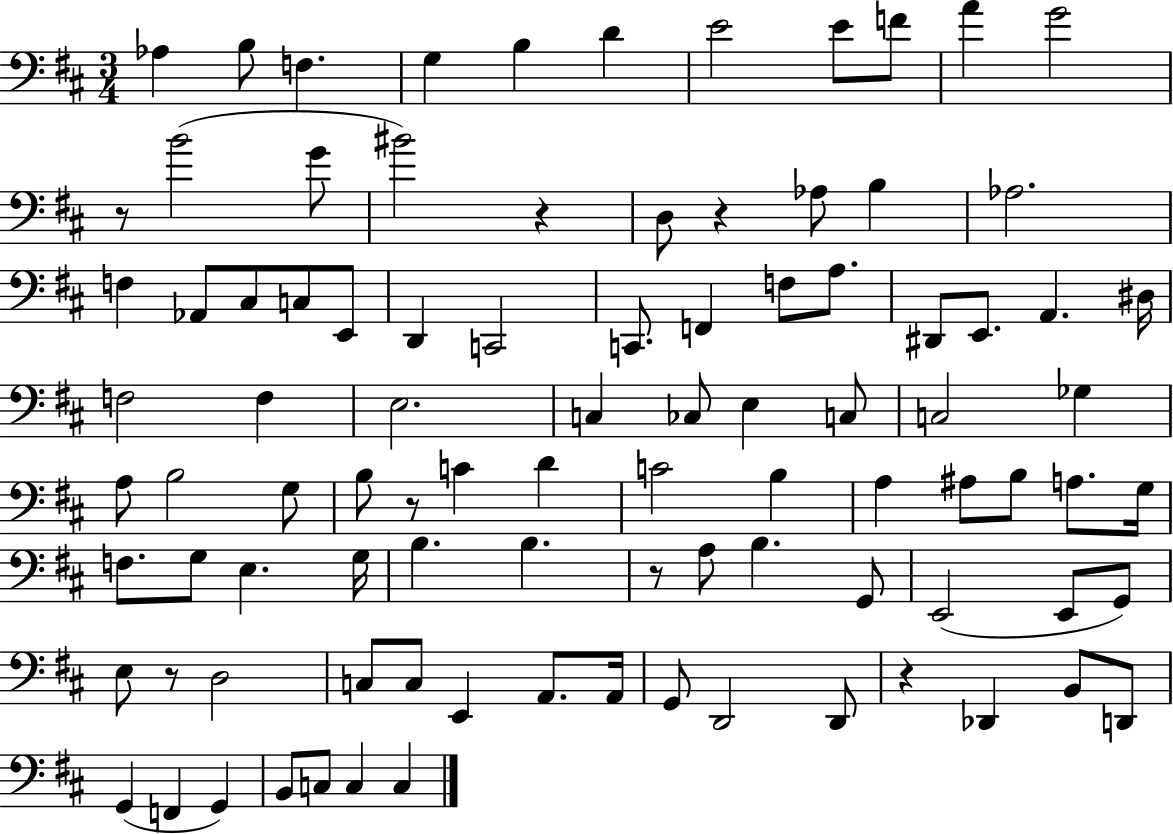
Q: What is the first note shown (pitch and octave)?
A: Ab3